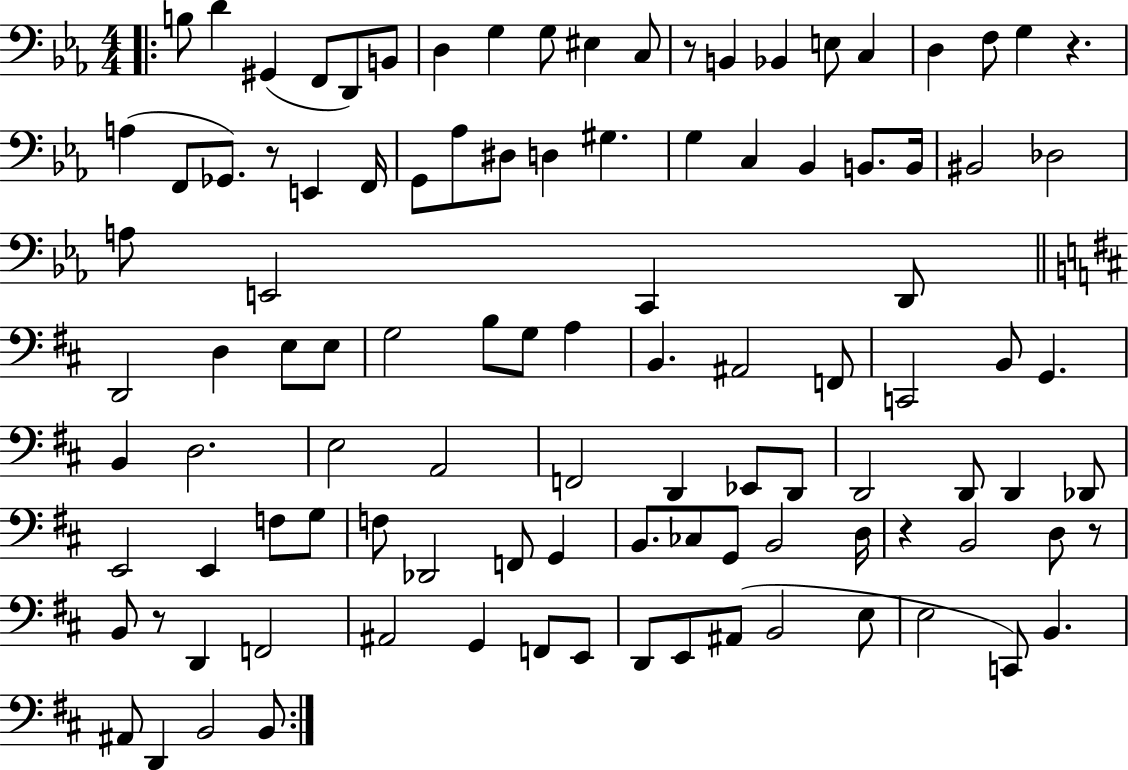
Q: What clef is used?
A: bass